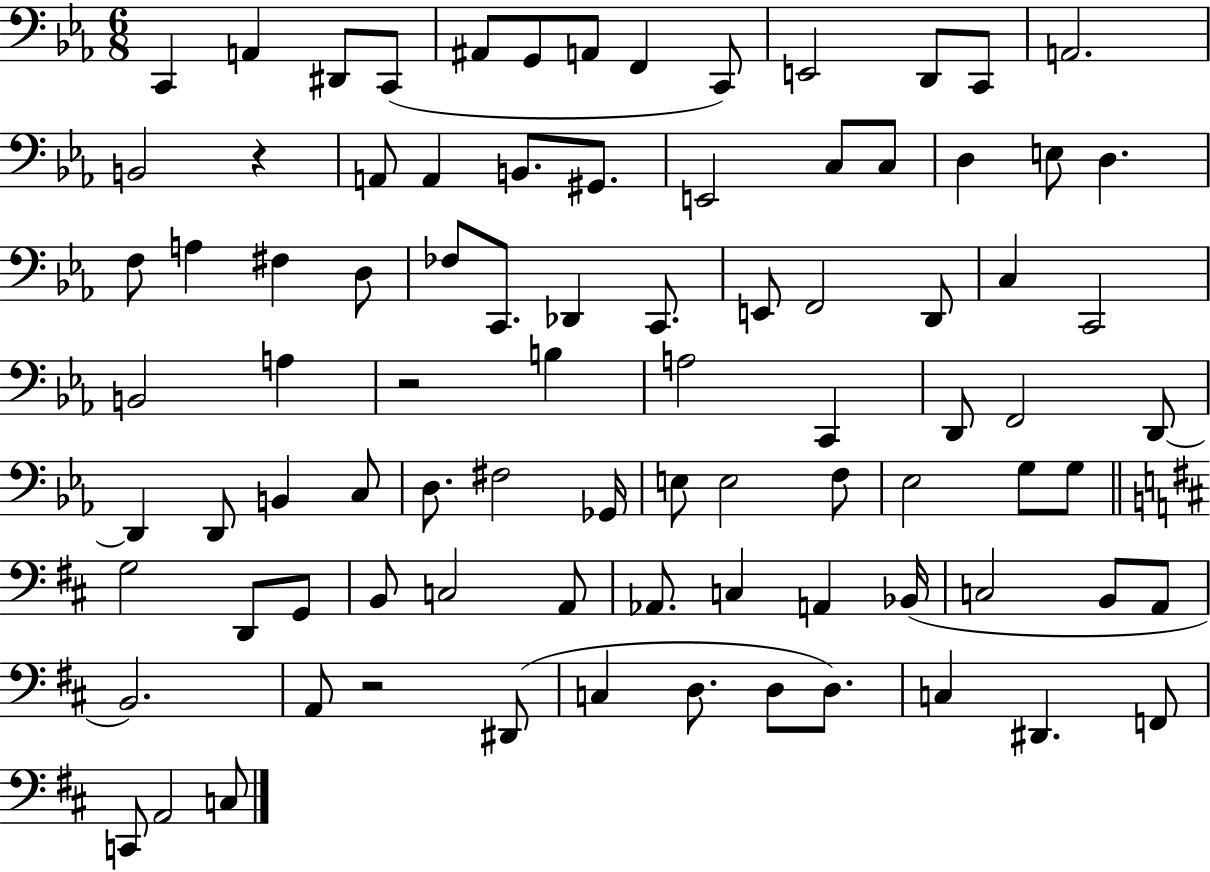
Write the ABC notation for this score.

X:1
T:
M:6/8
L:1/8
K:Eb clef=bass
C,,2 =A,,2 ^D,, (C,, | ^A,, G,, =A,, F,,2 C,,) | =E,,4 D,, C,, | =A,,6 |
=B,,4 z2 | =A,, =A,,2 =B,,3/2 ^G,,3/2 | =E,,4 C, C, | D,2 =E, D,3 |
F, =A,2 ^F,2 D, | _F, C,,3/2 _D,,2 C,,3/2 | =E,, F,,4 D,, | C,2 C,,4 |
=B,,4 =A,2 | z4 =B,2 | =A,4 C,,2 | D,, F,,4 D,,- |
D,,2 D,, =B,,2 C, | D,3/2 ^F,4 _G,,/2 | =E, =E,4 F, | E,4 G, G, ||
K:Bm clef=bass
G,4 D,, G,, | B,, =C,4 A,, | _A,,3/2 =C,2 =A,,2 (_B,,/2 | =C,4 B,, A,, |
B,,6) | A,, z4 (^D,, | =C,2 D,3/2 D, D,3/2) | =C,2 ^D,,3 =F,, |
=C,, A,,4 =C, |]